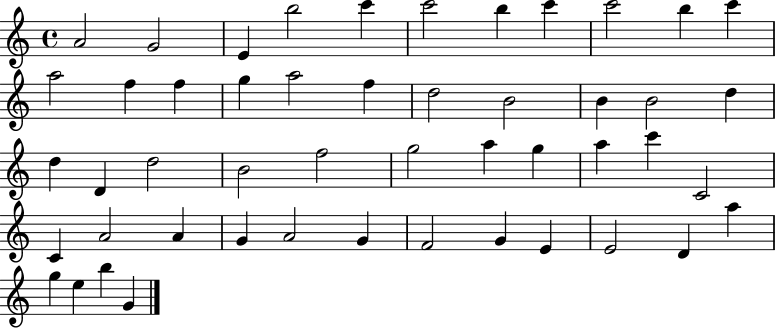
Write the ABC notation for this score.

X:1
T:
M:C
L:1/8
K:C
A4 G4 | E2 b4 c'2 | c'4 b2 c'2 | c'4 b2 c'2 |
a4 f2 f2 | g2 a4 f2 | d4 B4 | B2 B4 d2 |
d2 D2 d4 | B4 f4 | g4 a2 g2 | a2 c'2 C4 |
C2 A4 A2 | G2 A4 G2 | F4 G2 E2 | E4 D2 a2 |
g2 e2 b2 G2 |]